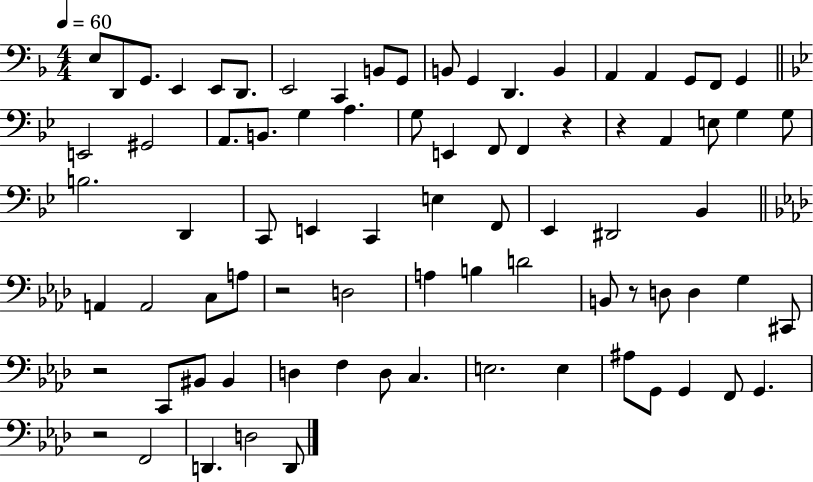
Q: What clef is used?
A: bass